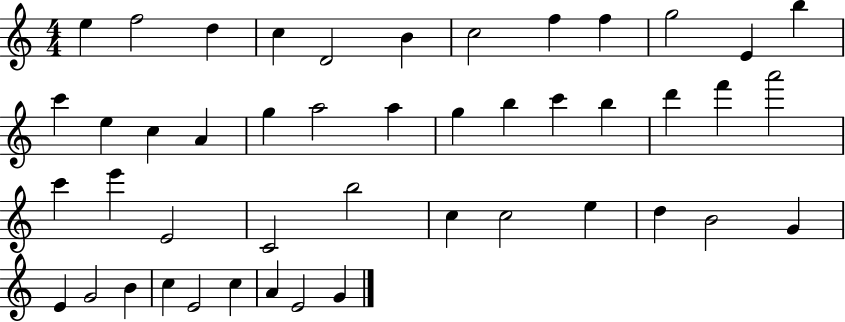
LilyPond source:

{
  \clef treble
  \numericTimeSignature
  \time 4/4
  \key c \major
  e''4 f''2 d''4 | c''4 d'2 b'4 | c''2 f''4 f''4 | g''2 e'4 b''4 | \break c'''4 e''4 c''4 a'4 | g''4 a''2 a''4 | g''4 b''4 c'''4 b''4 | d'''4 f'''4 a'''2 | \break c'''4 e'''4 e'2 | c'2 b''2 | c''4 c''2 e''4 | d''4 b'2 g'4 | \break e'4 g'2 b'4 | c''4 e'2 c''4 | a'4 e'2 g'4 | \bar "|."
}